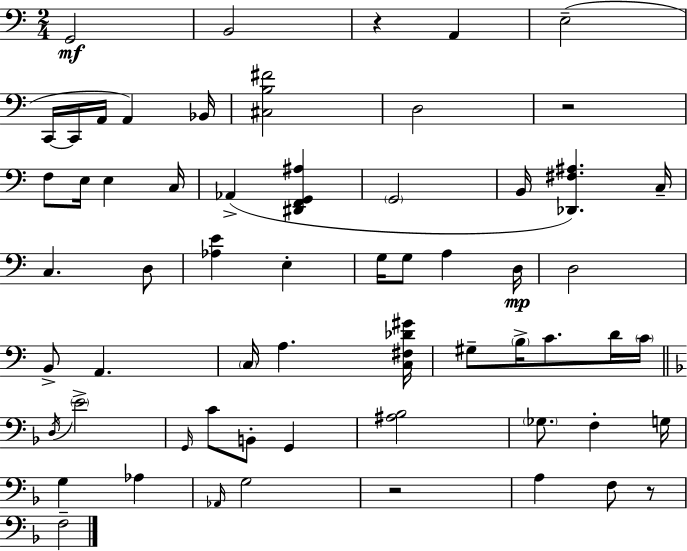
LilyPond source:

{
  \clef bass
  \numericTimeSignature
  \time 2/4
  \key c \major
  g,2\mf | b,2 | r4 a,4 | e2--( | \break c,16~ c,16 a,16 a,4) bes,16 | <cis b fis'>2 | d2 | r2 | \break f8 e16 e4 c16 | aes,4->( <dis, f, g, ais>4 | \parenthesize g,2 | b,16 <des, fis ais>4.) c16-- | \break c4. d8 | <aes e'>4 e4-. | g16 g8 a4 d16\mp | d2 | \break b,8-> a,4. | \parenthesize c16 a4. <c fis des' gis'>16 | gis8-- \parenthesize b16-> c'8. d'16 \parenthesize c'16 | \bar "||" \break \key f \major \acciaccatura { d16 } \parenthesize e'2-> | \grace { g,16 } c'8 b,8-. g,4 | <ais bes>2 | \parenthesize ges8. f4-. g16 | \break g4 aes4 | \grace { aes,16 } g2 | r2 | a4 f8 r8 | \break f2-- | \bar "|."
}